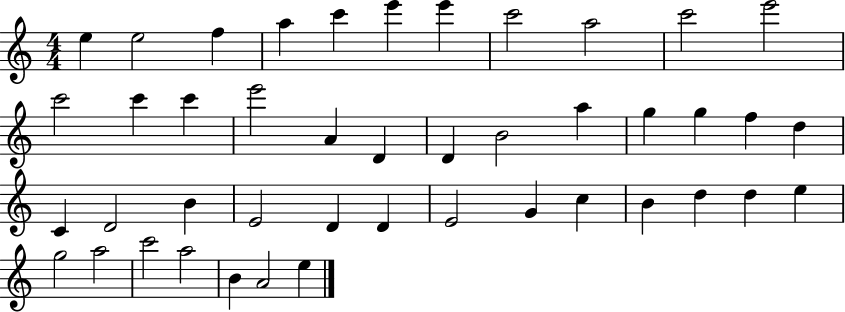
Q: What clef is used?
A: treble